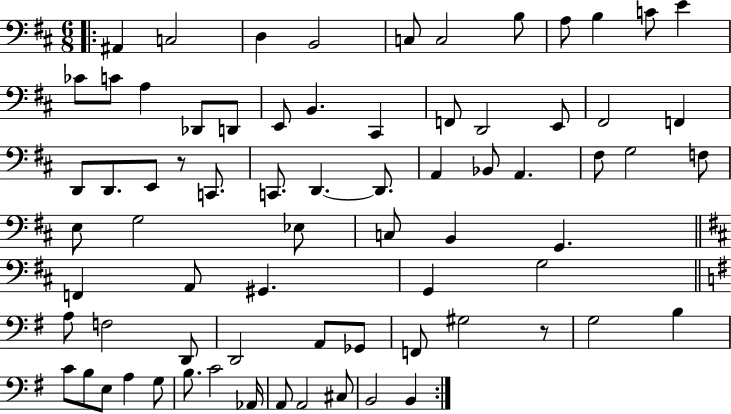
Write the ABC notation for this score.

X:1
T:
M:6/8
L:1/8
K:D clef=bass
|: ^A,,2 =C,4 | D,2 B,,4 | =C, =C,4 B, | A, B,2 =C E2 |
_C =C A,2 _D,, =D,, | E,, B,,3 C,,2 | =F,, D,,4 E,, | F,,4 =F,,2 |
D,, D,,3/2 E,, z =C,,3/2 | =C,,3/2 D,,3- D,,3/2 | A,,2 _B,, A,,3 | F, G,4 =F, |
E, G,4 _E, | =C, B,,2 G,,3 ||
K:Bm clef=bass
=F,,2 A,, ^G,,3 | G,,2 G,4 ||
K:G clef=bass
A, =F,4 D,, | D,,4 A,, _G,, | =F,, ^G,4 z | G,4 B,2 |
C B, E, A,2 G, | B,3/2 C4 _A,,/2 | A,, A,,4 ^C, | B,,4 B,,2 :|